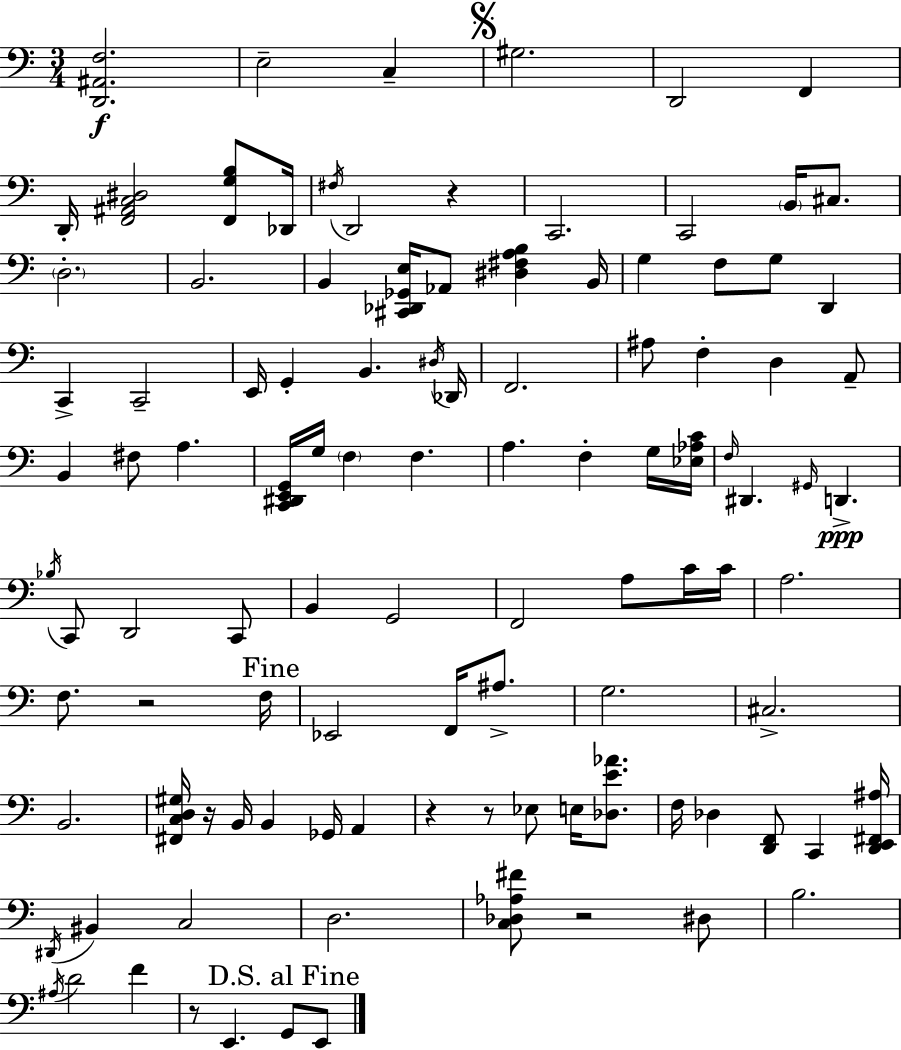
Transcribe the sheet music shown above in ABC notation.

X:1
T:
M:3/4
L:1/8
K:Am clef=bass
!f![D,,^A,,F,]6 | !tenuto!E,4 !tenuto!C,2 !segno!| ^G,6 | D,,4 F,,2 |
.D,,/2 [F,,^A,,C,^D,]4 [F,,G,B,] _D,,/2 | {/^F,/2} D,,4 z2 | C,,6 | C,,4 B,,/2 ^C,3/2 |
.D,6 | B,,6 | B,,2 [^C,,_D,,_G,,E,]/2 _A,, [^D,^F,=A,B,]2 B,,/2 | G,2 F, G, D,,2 |
!accent!C,,2 !tenuto!C,,4 | E,,/2 .G,,2 B,,3 {/^D,/2} _D,,/2 | F,,6 | ^A, .F,2 D,2 !tenuto!=A,, |
B,,2 ^F, A,3 | [C,,^D,,E,,G,,]/2 G,/2 F,2 F,3 | A,3 .F,2 G,/2 [_E,_A,C]/2 | {F,/2} ^D,,3 {^G,,/2} !ppp!!accent!=D,,3 |
{/_B,/2} C,, D,,4 C,, | B,,2 G,,4 | F,,4 A, C/2 C/2 | A,6 |
F,3/2 z4 F,/2 "^Fine"| _E,,4 F,,/2 !accent!^A,3/2 | G,6 | !accent!^C,6 |
B,,6 | [^F,,C,D,^G,]/2 z/2 B,,/2 B,,2 _G,,/2 A,,2 | z2 z _E, =E,/2 [_D,=E_A]3/2 | F,/2 _D,2 [=D,,F,,] C,,2 [=D,,E,,^F,,^A,]/2 |
{/^D,,/2} ^B,,2 C,4 | D,6 | [C,_D,_A,^F] z4 ^D, | B,6 |
{/^A,/2} D4 F2 | z E,,3 G,, E,, "^D.S. al Fine"|]